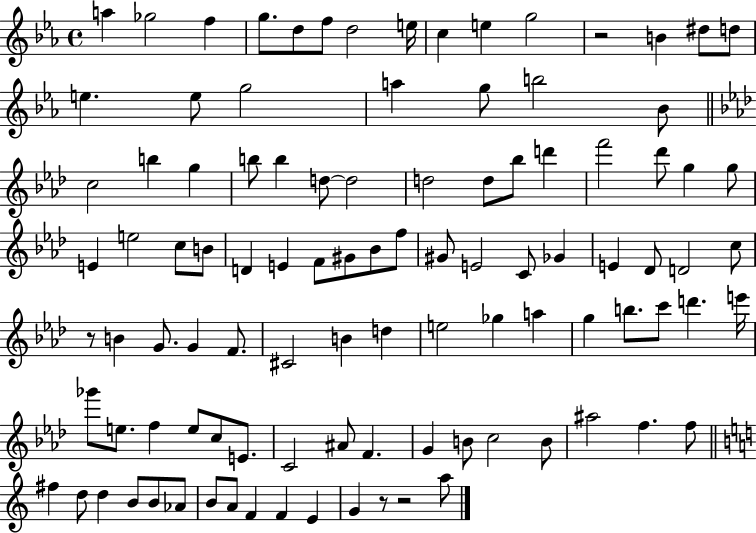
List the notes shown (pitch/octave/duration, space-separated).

A5/q Gb5/h F5/q G5/e. D5/e F5/e D5/h E5/s C5/q E5/q G5/h R/h B4/q D#5/e D5/e E5/q. E5/e G5/h A5/q G5/e B5/h Bb4/e C5/h B5/q G5/q B5/e B5/q D5/e D5/h D5/h D5/e Bb5/e D6/q F6/h Db6/e G5/q G5/e E4/q E5/h C5/e B4/e D4/q E4/q F4/e G#4/e Bb4/e F5/e G#4/e E4/h C4/e Gb4/q E4/q Db4/e D4/h C5/e R/e B4/q G4/e. G4/q F4/e. C#4/h B4/q D5/q E5/h Gb5/q A5/q G5/q B5/e. C6/e D6/q. E6/s Gb6/e E5/e. F5/q E5/e C5/e E4/e. C4/h A#4/e F4/q. G4/q B4/e C5/h B4/e A#5/h F5/q. F5/e F#5/q D5/e D5/q B4/e B4/e Ab4/e B4/e A4/e F4/q F4/q E4/q G4/q R/e R/h A5/e